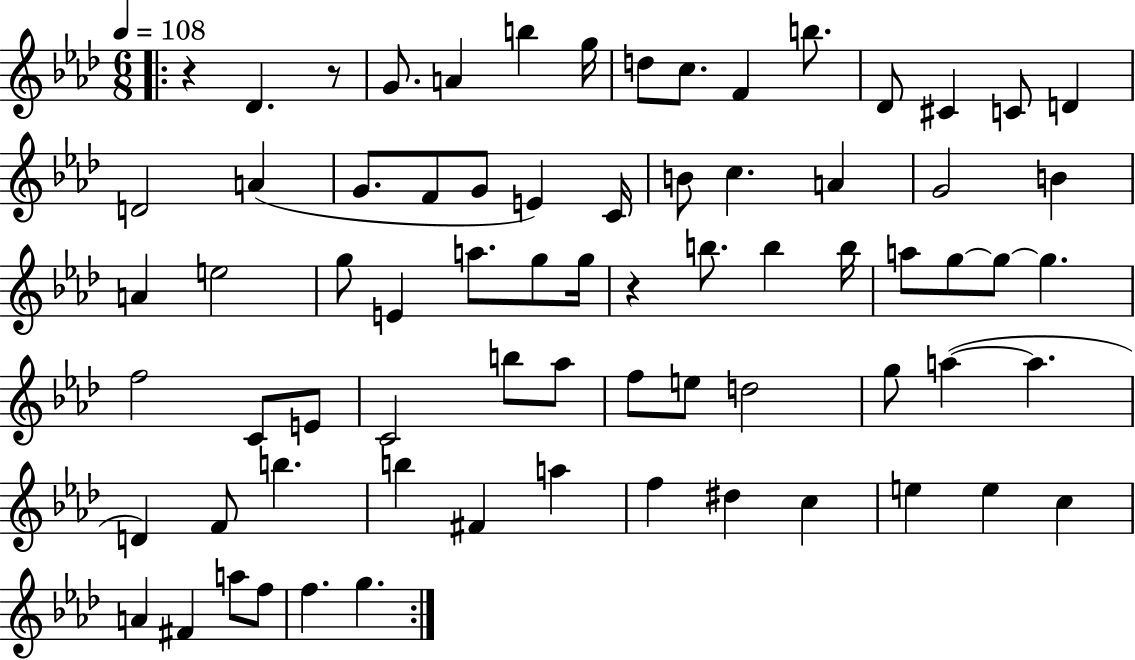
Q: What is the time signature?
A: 6/8